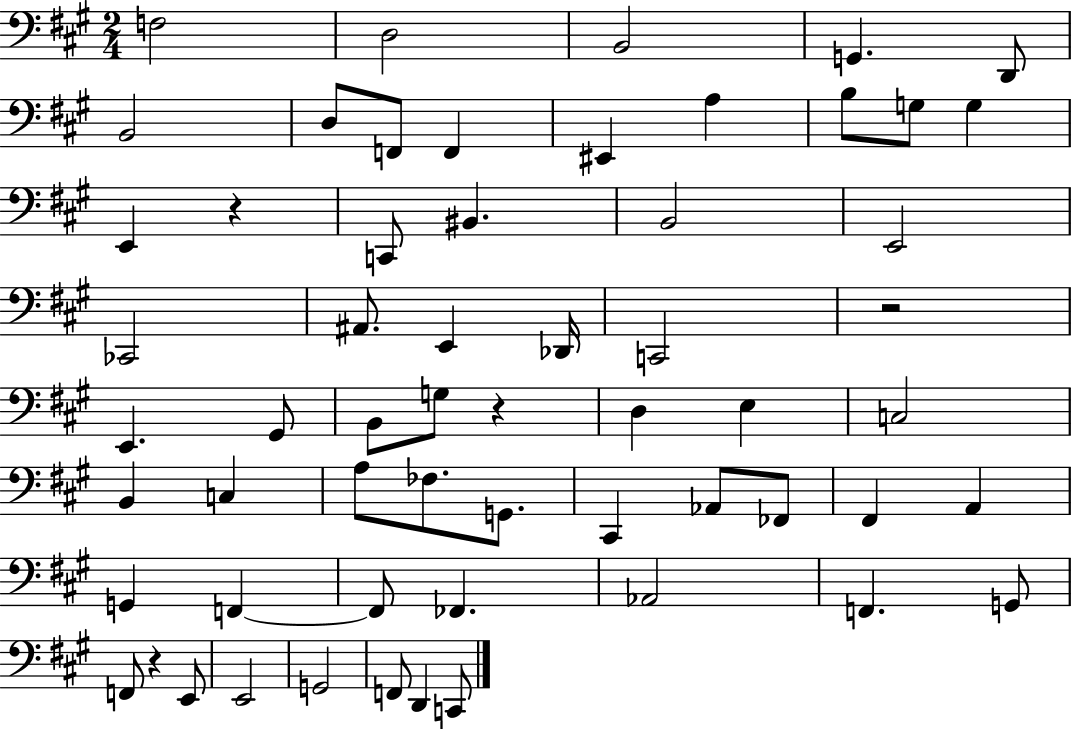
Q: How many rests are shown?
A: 4